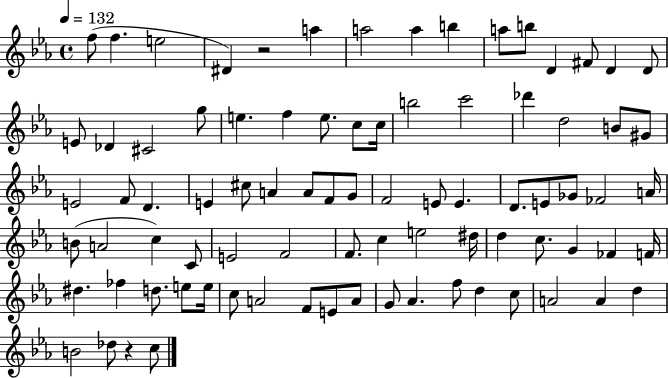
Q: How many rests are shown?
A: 2